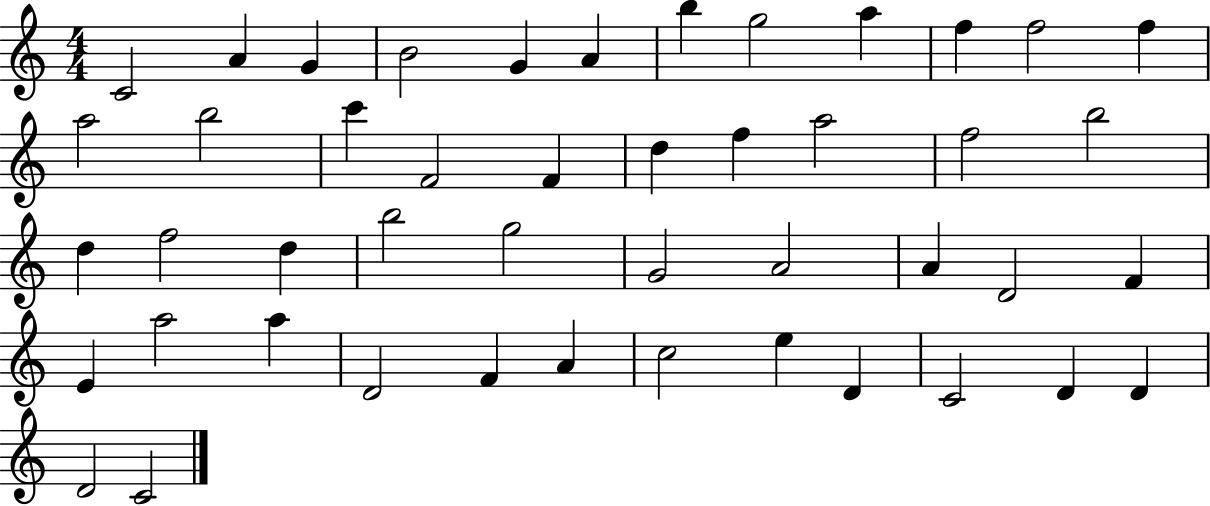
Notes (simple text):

C4/h A4/q G4/q B4/h G4/q A4/q B5/q G5/h A5/q F5/q F5/h F5/q A5/h B5/h C6/q F4/h F4/q D5/q F5/q A5/h F5/h B5/h D5/q F5/h D5/q B5/h G5/h G4/h A4/h A4/q D4/h F4/q E4/q A5/h A5/q D4/h F4/q A4/q C5/h E5/q D4/q C4/h D4/q D4/q D4/h C4/h